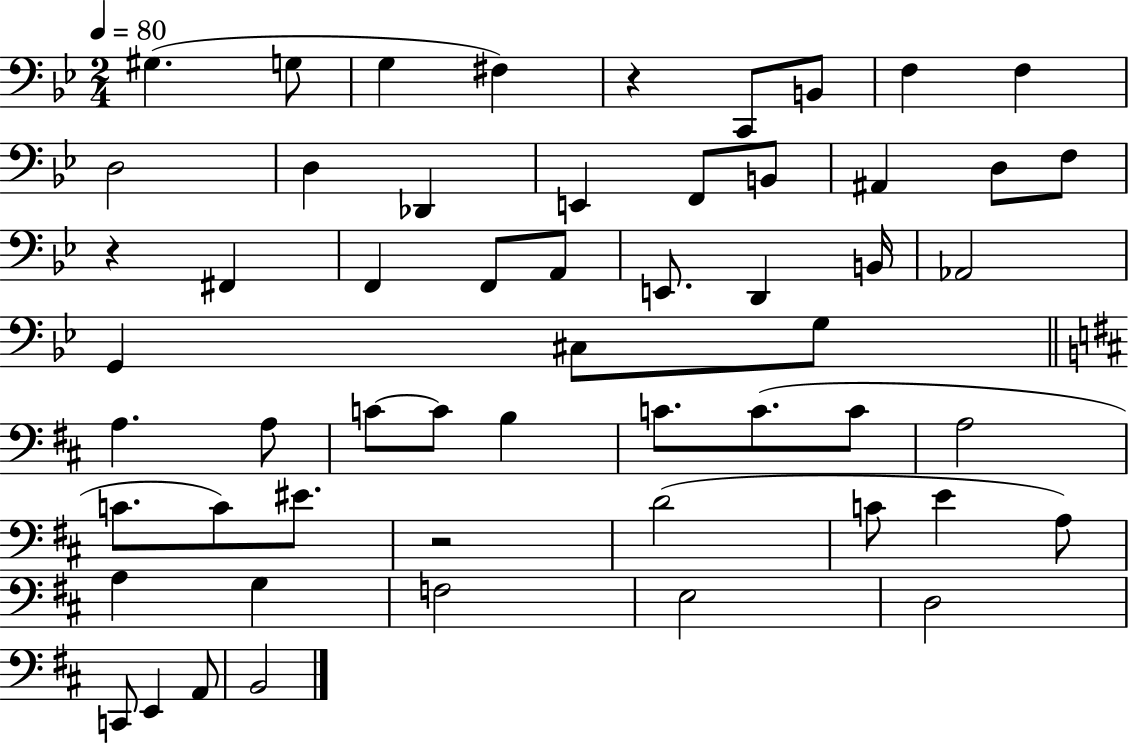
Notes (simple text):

G#3/q. G3/e G3/q F#3/q R/q C2/e B2/e F3/q F3/q D3/h D3/q Db2/q E2/q F2/e B2/e A#2/q D3/e F3/e R/q F#2/q F2/q F2/e A2/e E2/e. D2/q B2/s Ab2/h G2/q C#3/e G3/e A3/q. A3/e C4/e C4/e B3/q C4/e. C4/e. C4/e A3/h C4/e. C4/e E#4/e. R/h D4/h C4/e E4/q A3/e A3/q G3/q F3/h E3/h D3/h C2/e E2/q A2/e B2/h